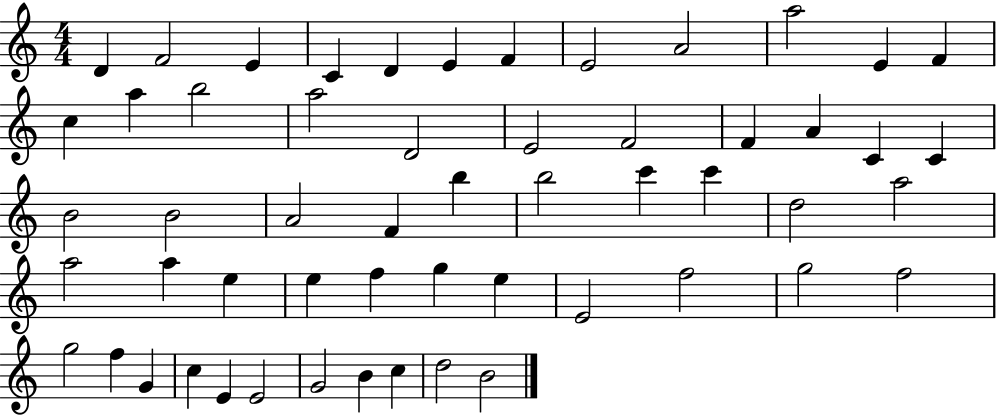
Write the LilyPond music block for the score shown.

{
  \clef treble
  \numericTimeSignature
  \time 4/4
  \key c \major
  d'4 f'2 e'4 | c'4 d'4 e'4 f'4 | e'2 a'2 | a''2 e'4 f'4 | \break c''4 a''4 b''2 | a''2 d'2 | e'2 f'2 | f'4 a'4 c'4 c'4 | \break b'2 b'2 | a'2 f'4 b''4 | b''2 c'''4 c'''4 | d''2 a''2 | \break a''2 a''4 e''4 | e''4 f''4 g''4 e''4 | e'2 f''2 | g''2 f''2 | \break g''2 f''4 g'4 | c''4 e'4 e'2 | g'2 b'4 c''4 | d''2 b'2 | \break \bar "|."
}